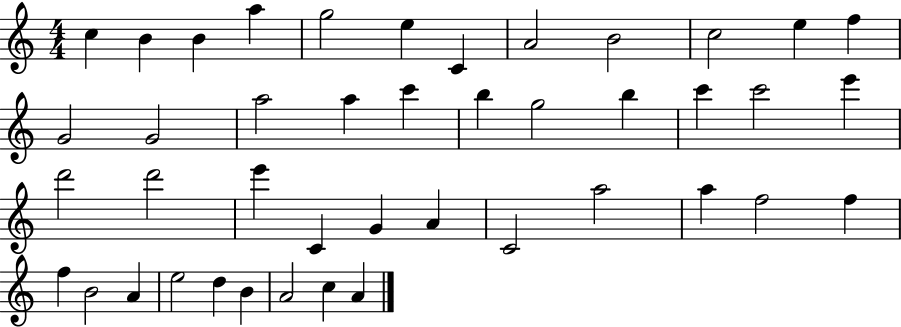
{
  \clef treble
  \numericTimeSignature
  \time 4/4
  \key c \major
  c''4 b'4 b'4 a''4 | g''2 e''4 c'4 | a'2 b'2 | c''2 e''4 f''4 | \break g'2 g'2 | a''2 a''4 c'''4 | b''4 g''2 b''4 | c'''4 c'''2 e'''4 | \break d'''2 d'''2 | e'''4 c'4 g'4 a'4 | c'2 a''2 | a''4 f''2 f''4 | \break f''4 b'2 a'4 | e''2 d''4 b'4 | a'2 c''4 a'4 | \bar "|."
}